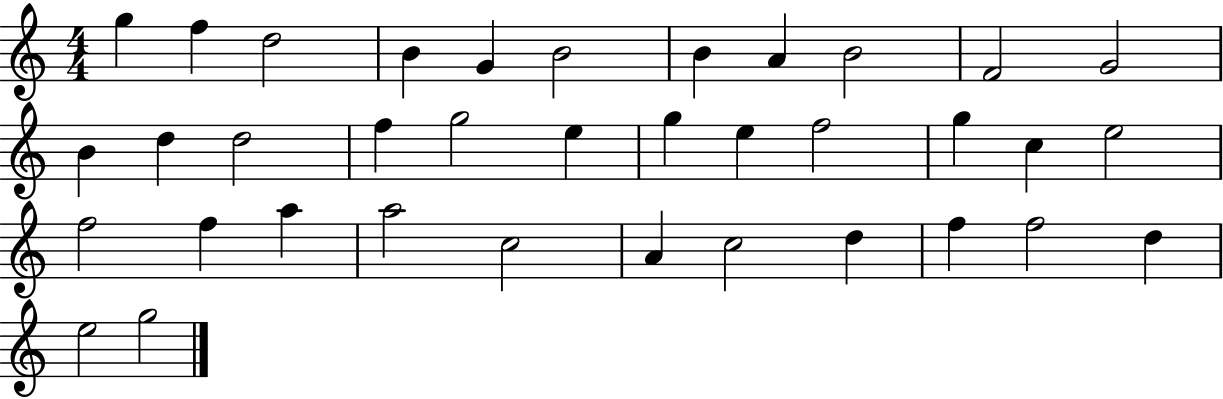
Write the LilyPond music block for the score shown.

{
  \clef treble
  \numericTimeSignature
  \time 4/4
  \key c \major
  g''4 f''4 d''2 | b'4 g'4 b'2 | b'4 a'4 b'2 | f'2 g'2 | \break b'4 d''4 d''2 | f''4 g''2 e''4 | g''4 e''4 f''2 | g''4 c''4 e''2 | \break f''2 f''4 a''4 | a''2 c''2 | a'4 c''2 d''4 | f''4 f''2 d''4 | \break e''2 g''2 | \bar "|."
}